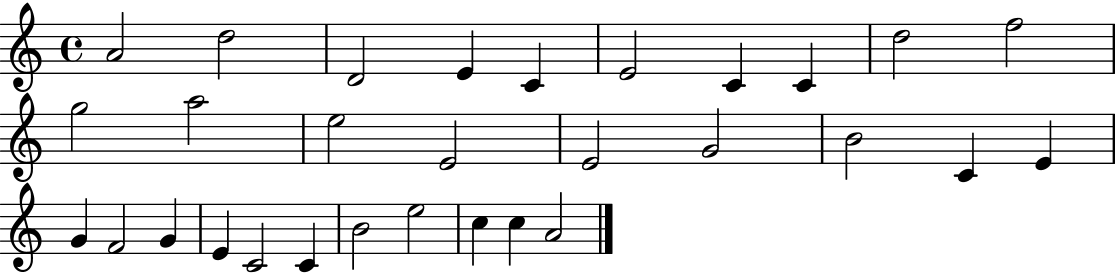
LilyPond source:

{
  \clef treble
  \time 4/4
  \defaultTimeSignature
  \key c \major
  a'2 d''2 | d'2 e'4 c'4 | e'2 c'4 c'4 | d''2 f''2 | \break g''2 a''2 | e''2 e'2 | e'2 g'2 | b'2 c'4 e'4 | \break g'4 f'2 g'4 | e'4 c'2 c'4 | b'2 e''2 | c''4 c''4 a'2 | \break \bar "|."
}